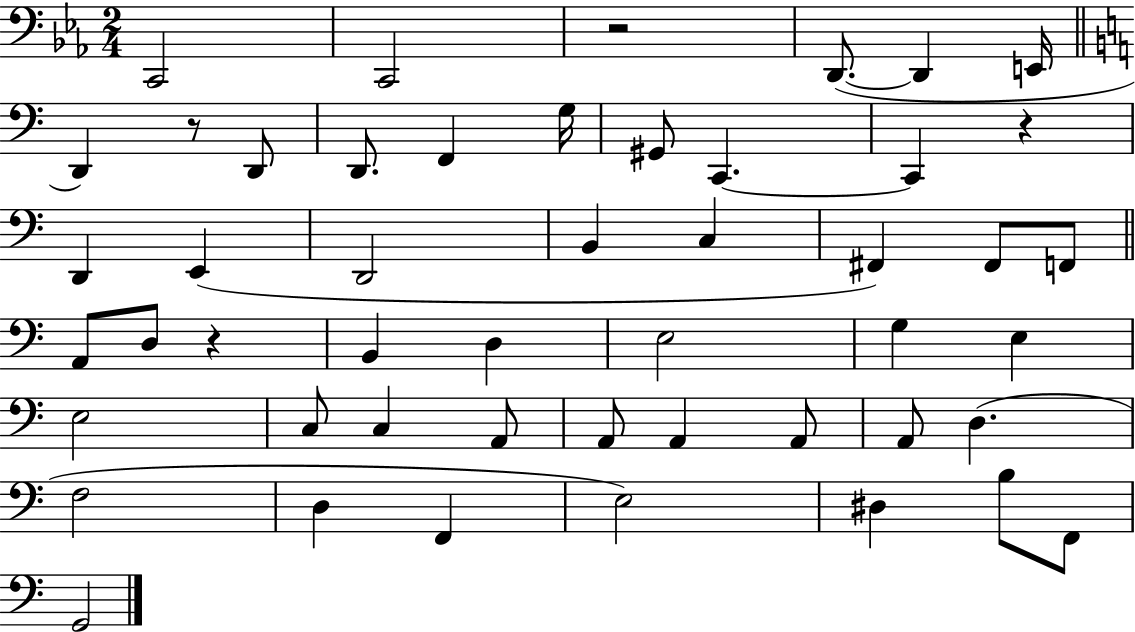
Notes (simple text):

C2/h C2/h R/h D2/e. D2/q E2/s D2/q R/e D2/e D2/e. F2/q G3/s G#2/e C2/q. C2/q R/q D2/q E2/q D2/h B2/q C3/q F#2/q F#2/e F2/e A2/e D3/e R/q B2/q D3/q E3/h G3/q E3/q E3/h C3/e C3/q A2/e A2/e A2/q A2/e A2/e D3/q. F3/h D3/q F2/q E3/h D#3/q B3/e F2/e G2/h